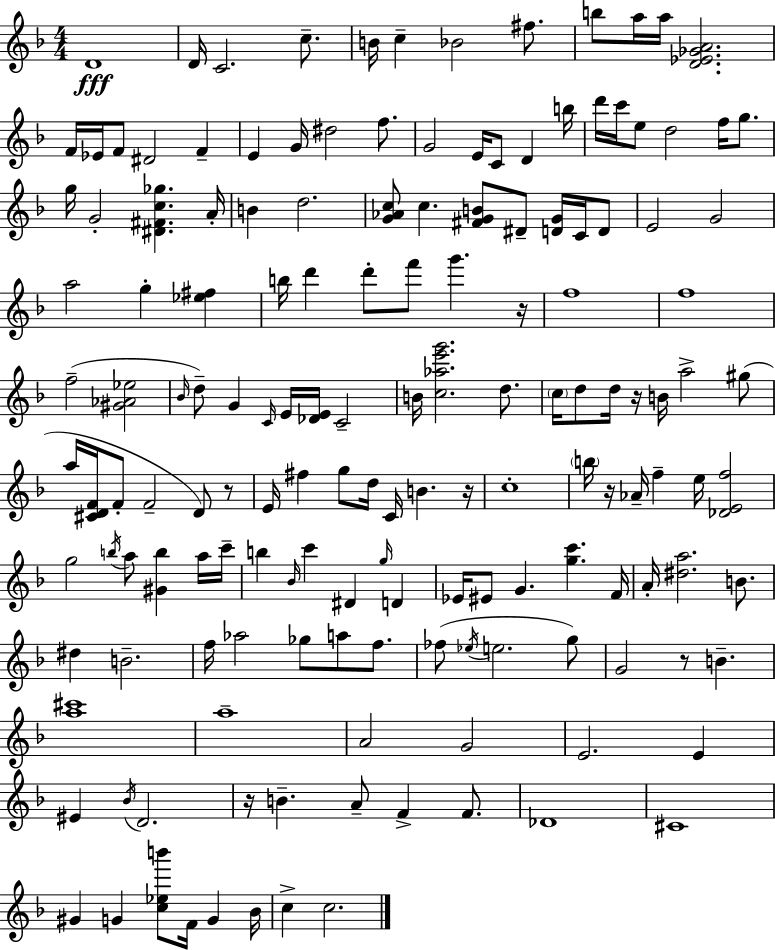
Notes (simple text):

D4/w D4/s C4/h. C5/e. B4/s C5/q Bb4/h F#5/e. B5/e A5/s A5/s [D4,Eb4,Gb4,A4]/h. F4/s Eb4/s F4/e D#4/h F4/q E4/q G4/s D#5/h F5/e. G4/h E4/s C4/e D4/q B5/s D6/s C6/s E5/e D5/h F5/s G5/e. G5/s G4/h [D#4,F#4,C5,Gb5]/q. A4/s B4/q D5/h. [G4,Ab4,C5]/e C5/q. [F#4,G4,B4]/e D#4/e [D4,G4]/s C4/s D4/e E4/h G4/h A5/h G5/q [Eb5,F#5]/q B5/s D6/q D6/e F6/e G6/q. R/s F5/w F5/w F5/h [G#4,Ab4,Eb5]/h {Bb4/s} D5/e G4/q {C4/s} E4/s [Db4,E4]/s C4/h B4/s [C5,Ab5,E6,G6]/h. D5/e. C5/s D5/e D5/s R/s B4/s A5/h G#5/e A5/s [C#4,D4,F4]/s F4/e F4/h D4/e R/e E4/s F#5/q G5/e D5/s C4/s B4/q. R/s C5/w B5/s R/s Ab4/s F5/q E5/s [Db4,E4,F5]/h G5/h {B5/s} A5/e [G#4,B5]/q A5/s C6/s B5/q {Bb4/s} C6/q D#4/q {G5/s} D4/q Eb4/s E#4/e G4/q. [G5,C6]/q. F4/s A4/s [D#5,A5]/h. B4/e. D#5/q B4/h. F5/s Ab5/h Gb5/e A5/e F5/e. Fb5/e {Eb5/s} E5/h. G5/e G4/h R/e B4/q. [A5,C#6]/w A5/w A4/h G4/h E4/h. E4/q E#4/q {Bb4/s} D4/h. R/s B4/q. A4/e F4/q F4/e. Db4/w C#4/w G#4/q G4/q [C5,Eb5,B6]/e F4/s G4/q Bb4/s C5/q C5/h.